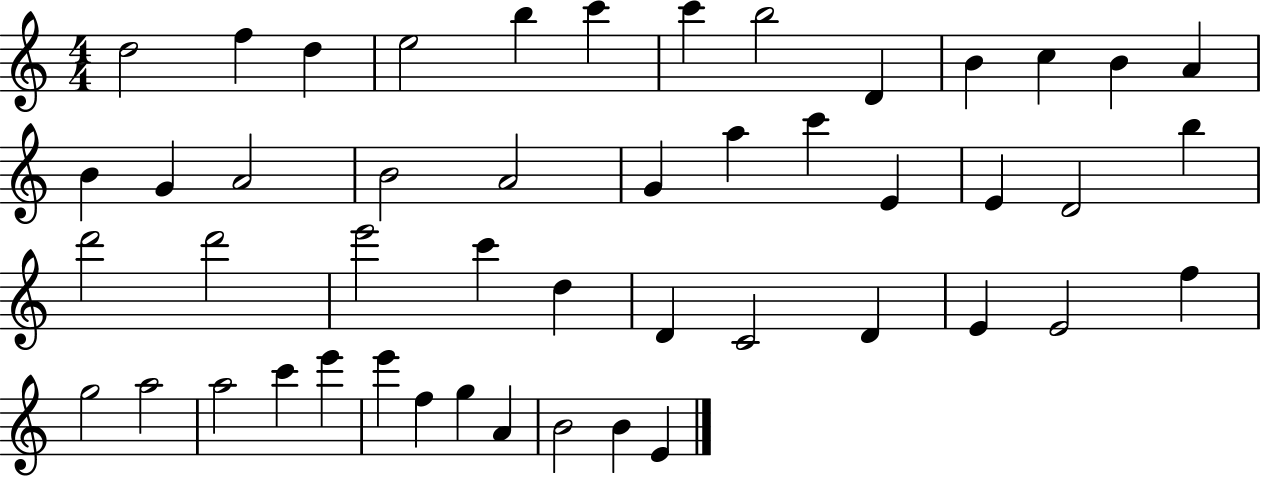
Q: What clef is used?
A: treble